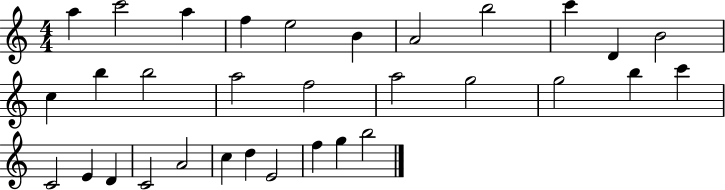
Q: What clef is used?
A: treble